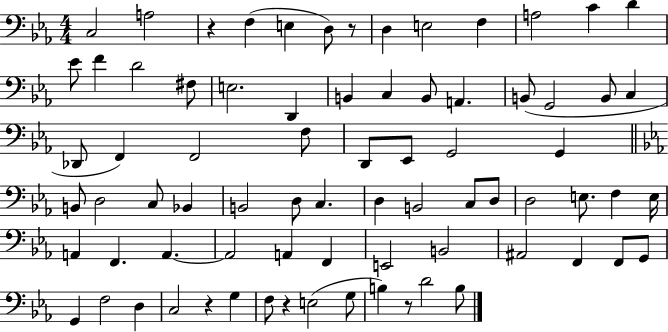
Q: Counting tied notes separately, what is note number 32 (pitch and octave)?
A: G2